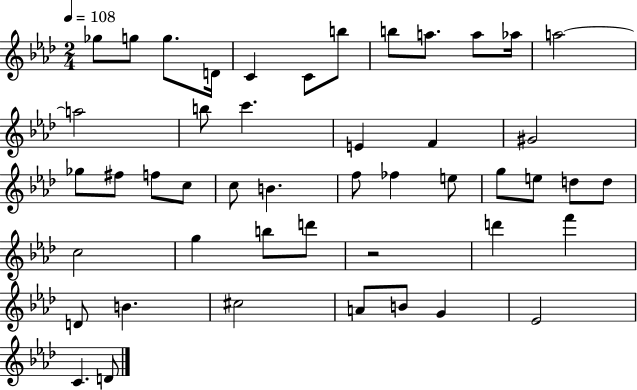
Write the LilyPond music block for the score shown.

{
  \clef treble
  \numericTimeSignature
  \time 2/4
  \key aes \major
  \tempo 4 = 108
  ges''8 g''8 g''8. d'16 | c'4 c'8 b''8 | b''8 a''8. a''8 aes''16 | a''2~ | \break a''2 | b''8 c'''4. | e'4 f'4 | gis'2 | \break ges''8 fis''8 f''8 c''8 | c''8 b'4. | f''8 fes''4 e''8 | g''8 e''8 d''8 d''8 | \break c''2 | g''4 b''8 d'''8 | r2 | d'''4 f'''4 | \break d'8 b'4. | cis''2 | a'8 b'8 g'4 | ees'2 | \break c'4. d'8 | \bar "|."
}